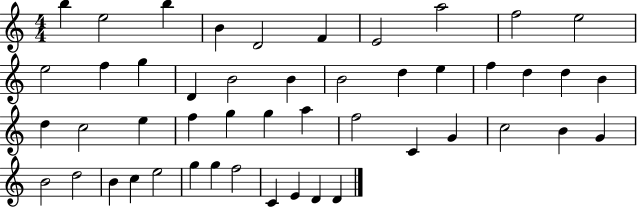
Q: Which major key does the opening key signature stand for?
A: C major